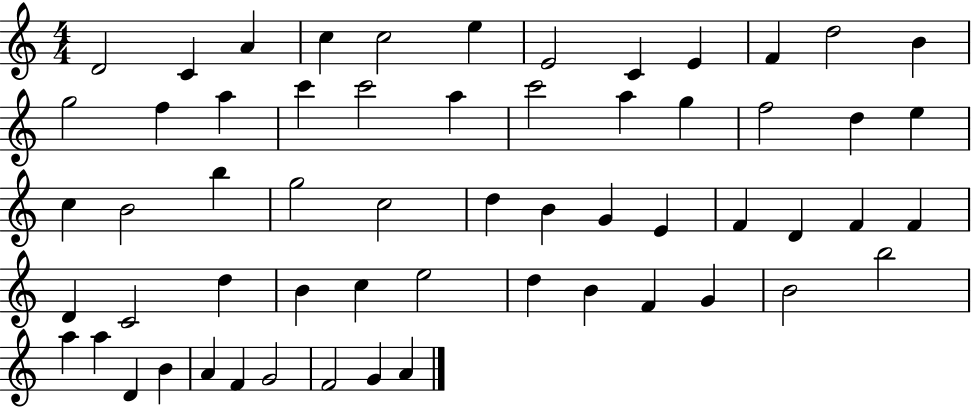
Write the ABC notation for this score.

X:1
T:
M:4/4
L:1/8
K:C
D4 C2 A2 | c2 c4 e2 | E4 C2 E2 | F2 d4 B2 |
g4 f2 a2 | c'2 c'4 a2 | c'4 a2 g2 | f4 d2 e2 |
c2 B4 b2 | g4 c4 | d2 B2 G2 E2 | F2 D2 F2 F2 |
D2 C4 d2 | B2 c2 e4 | d2 B2 F2 G2 | B4 b4 |
a2 a2 D2 B2 | A2 F2 G4 | F4 G2 A2 |]